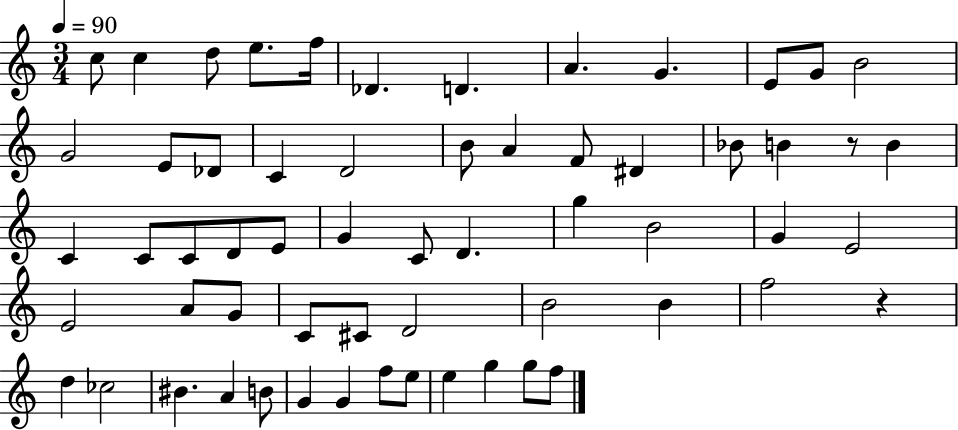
{
  \clef treble
  \numericTimeSignature
  \time 3/4
  \key c \major
  \tempo 4 = 90
  c''8 c''4 d''8 e''8. f''16 | des'4. d'4. | a'4. g'4. | e'8 g'8 b'2 | \break g'2 e'8 des'8 | c'4 d'2 | b'8 a'4 f'8 dis'4 | bes'8 b'4 r8 b'4 | \break c'4 c'8 c'8 d'8 e'8 | g'4 c'8 d'4. | g''4 b'2 | g'4 e'2 | \break e'2 a'8 g'8 | c'8 cis'8 d'2 | b'2 b'4 | f''2 r4 | \break d''4 ces''2 | bis'4. a'4 b'8 | g'4 g'4 f''8 e''8 | e''4 g''4 g''8 f''8 | \break \bar "|."
}